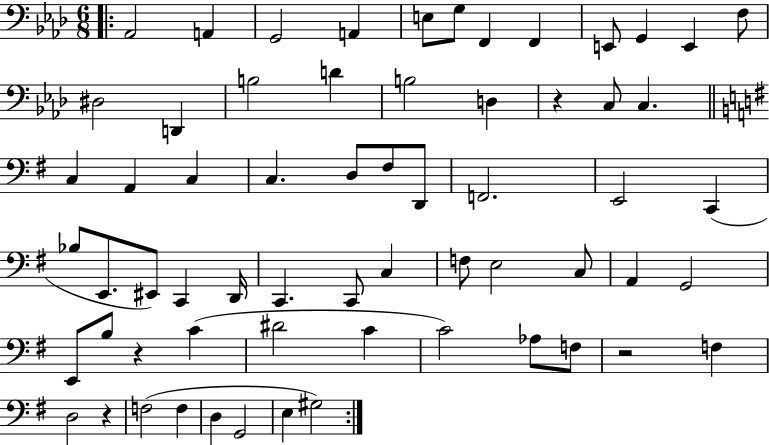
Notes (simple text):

Ab2/h A2/q G2/h A2/q E3/e G3/e F2/q F2/q E2/e G2/q E2/q F3/e D#3/h D2/q B3/h D4/q B3/h D3/q R/q C3/e C3/q. C3/q A2/q C3/q C3/q. D3/e F#3/e D2/e F2/h. E2/h C2/q Bb3/e E2/e. E#2/e C2/q D2/s C2/q. C2/e C3/q F3/e E3/h C3/e A2/q G2/h E2/e B3/e R/q C4/q D#4/h C4/q C4/h Ab3/e F3/e R/h F3/q D3/h R/q F3/h F3/q D3/q G2/h E3/q G#3/h